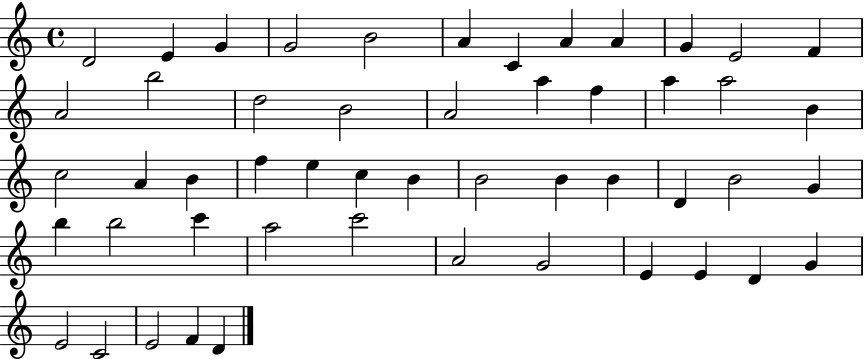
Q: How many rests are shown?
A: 0